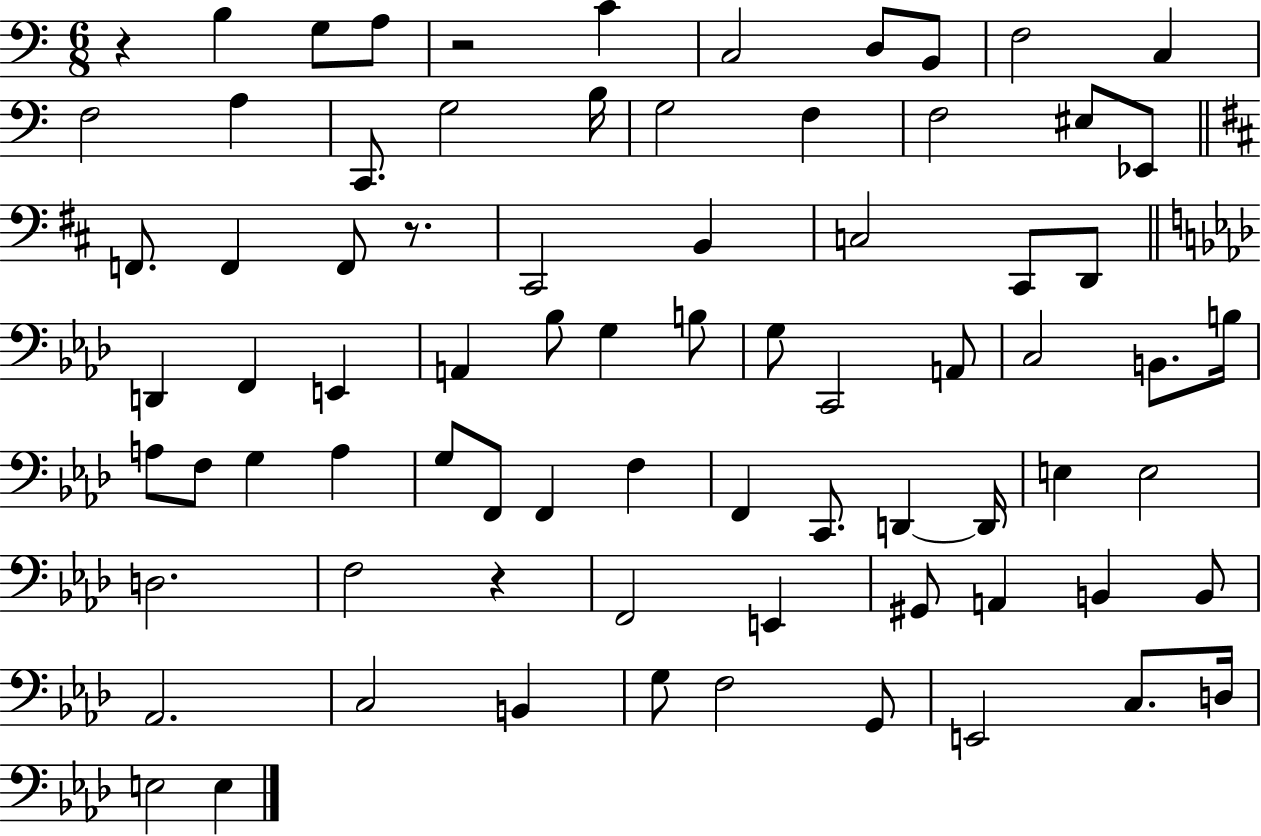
R/q B3/q G3/e A3/e R/h C4/q C3/h D3/e B2/e F3/h C3/q F3/h A3/q C2/e. G3/h B3/s G3/h F3/q F3/h E#3/e Eb2/e F2/e. F2/q F2/e R/e. C#2/h B2/q C3/h C#2/e D2/e D2/q F2/q E2/q A2/q Bb3/e G3/q B3/e G3/e C2/h A2/e C3/h B2/e. B3/s A3/e F3/e G3/q A3/q G3/e F2/e F2/q F3/q F2/q C2/e. D2/q D2/s E3/q E3/h D3/h. F3/h R/q F2/h E2/q G#2/e A2/q B2/q B2/e Ab2/h. C3/h B2/q G3/e F3/h G2/e E2/h C3/e. D3/s E3/h E3/q